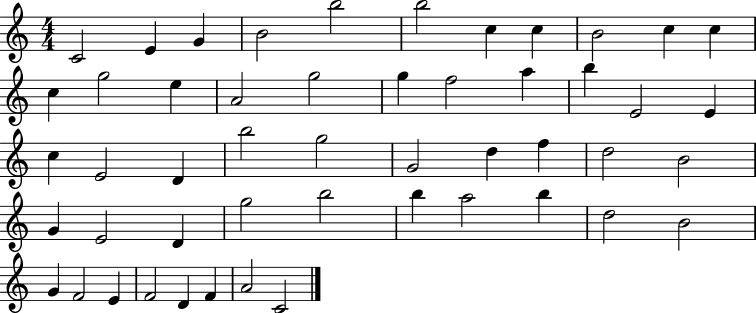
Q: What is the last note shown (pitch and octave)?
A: C4